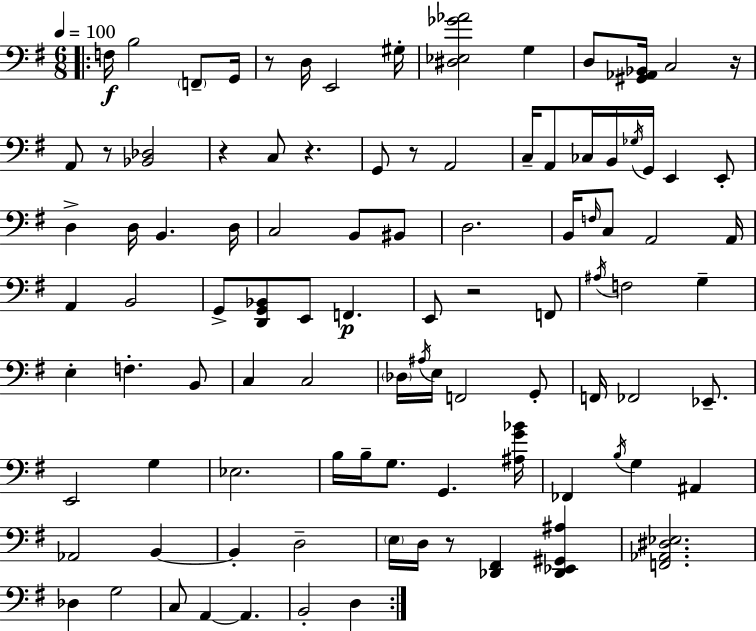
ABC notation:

X:1
T:
M:6/8
L:1/8
Q:1/4=100
K:G clef=bass
|: !f!=F,/2 B,4 !tenuto!=F,, G,,/2 | z D,/2 E,,4 .^G,/2 | [^D,_E,_G_A]4 =G,2 | D, [^G,,_A,,_B,,]/2 C,4 z/2 |
A,, z [_B,,_D,]4 | z2 C, z3 | G,, z A,,4 | !tenuto!C,/2 A,, _C,/2 B,,/2 {/_G,/2} =G,,/2 E,,2 .E,, |
!accent!D,2 D,/2 B,,3 D,/2 | C,4 B,, ^B,, | D,6 | B,,/2 {=F,/2} C, A,,4 A,,/2 |
A,,2 B,,4 | !accent!G,, [D,,G,,_B,,] E,, !p!=F,,3 | E,, z4 =F,, | {/^A,/2} =F,4 !tenuto!G,2 |
.E,2 .=F,3 B,, | C,2 C,4 | _D,/2 {/^A,/2} E,/2 =F,,4 .G,, | =F,,/2 _F,,4 !tenuto!_E,,3/2 |
E,,4 G,2 | _E,6 | B,/2 !tenuto!B,/2 G,3/2 G,,3 [^A,G_B]/2 | _F,,2 {/B,/2} G,2 ^A,,2 |
_A,,4 B,,2- | .B,,2 !tenuto!D,4 | E,/2 D,/2 z [_D,,F,,]2 [_D,,_E,,^G,,^A,]2 | [=F,,_A,,^D,_E,]6 |
_D,2 G,4 | C, A,,2- A,,3 | .B,,4 D,2 :|